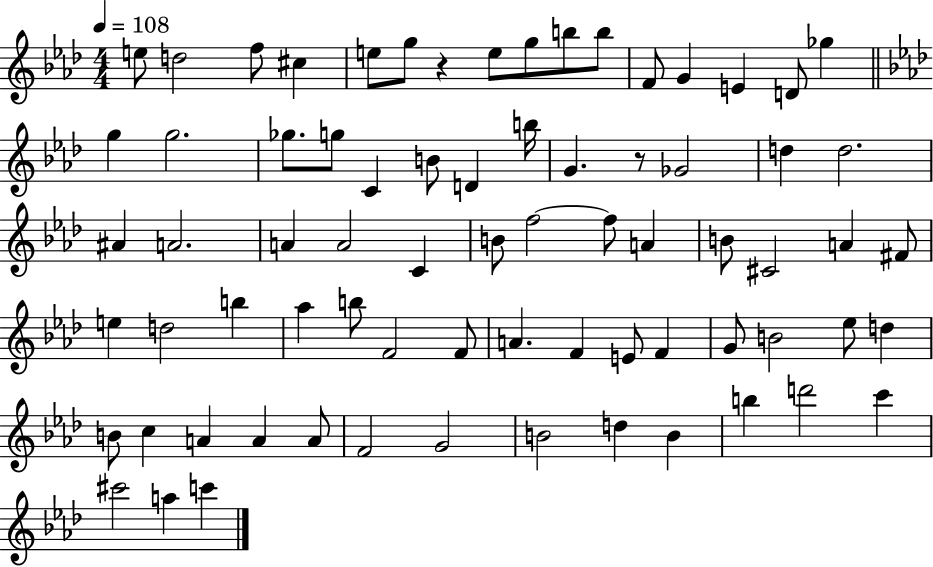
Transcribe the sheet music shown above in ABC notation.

X:1
T:
M:4/4
L:1/8
Q:1/4=108
K:Ab
=e =d4 f ^c2 | =e g z2 =e g =b =b | F G2 =E2 =D _g2 ||
K:Ab
g2 g6 | _g3/2 =g C2 =B =D2 =b/2 | G3 z _G4 | =d2 =d6 |
^A2 =A6 | =A2 =A4 C2 | =B f4- f =A2 | =B ^C4 =A2 ^F |
=e2 =d4 =b2 | a2 =b F4 F | =A3 F2 =E F2 | G =B4 e =d2 |
=B c2 =A2 =A2 =A | F4 G4 | =B4 =d2 =B2 | =b2 =d'4 c'2 |
^c'4 =a2 =c'2 |]